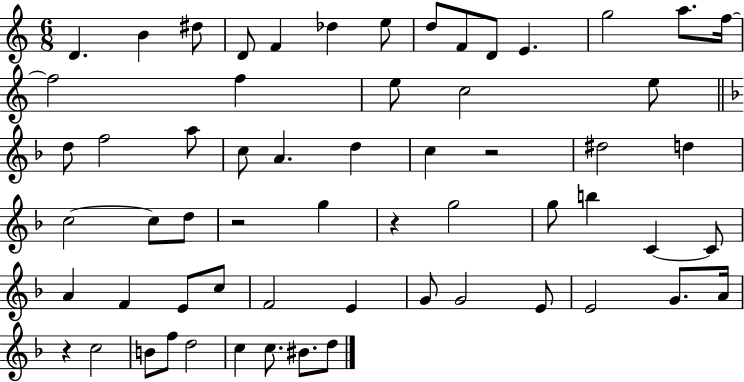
D4/q. B4/q D#5/e D4/e F4/q Db5/q E5/e D5/e F4/e D4/e E4/q. G5/h A5/e. F5/s F5/h F5/q E5/e C5/h E5/e D5/e F5/h A5/e C5/e A4/q. D5/q C5/q R/h D#5/h D5/q C5/h C5/e D5/e R/h G5/q R/q G5/h G5/e B5/q C4/q C4/e A4/q F4/q E4/e C5/e F4/h E4/q G4/e G4/h E4/e E4/h G4/e. A4/s R/q C5/h B4/e F5/e D5/h C5/q C5/e. B#4/e. D5/e